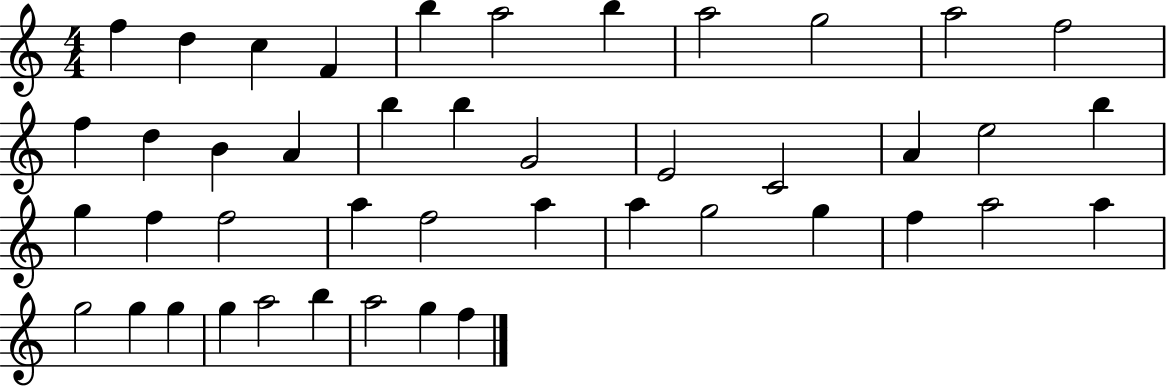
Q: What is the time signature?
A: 4/4